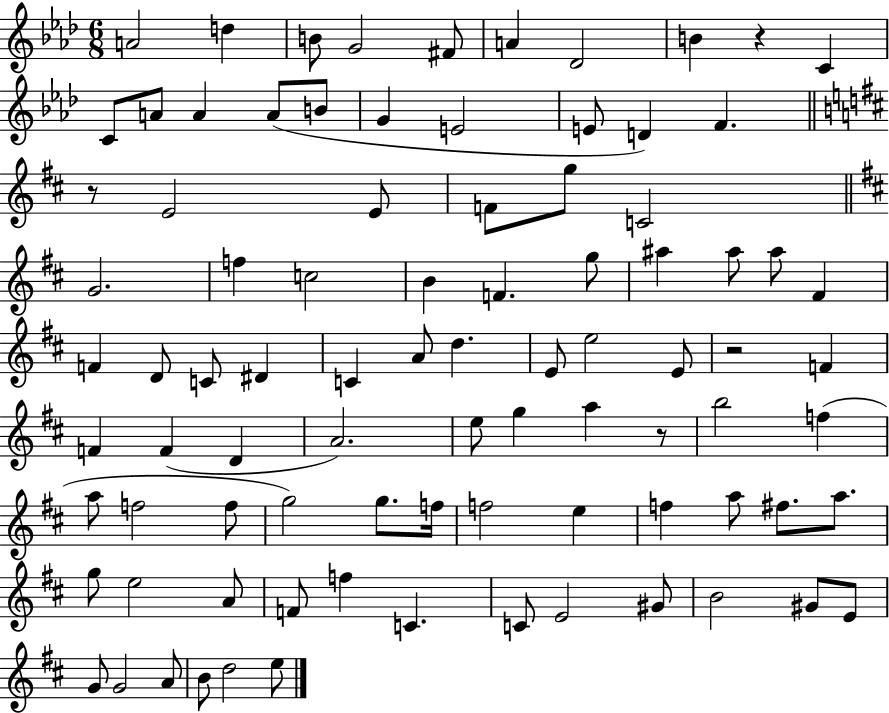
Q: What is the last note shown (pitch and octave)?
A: E5